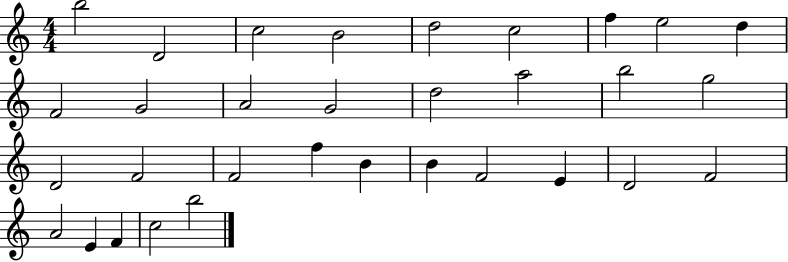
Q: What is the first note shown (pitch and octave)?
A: B5